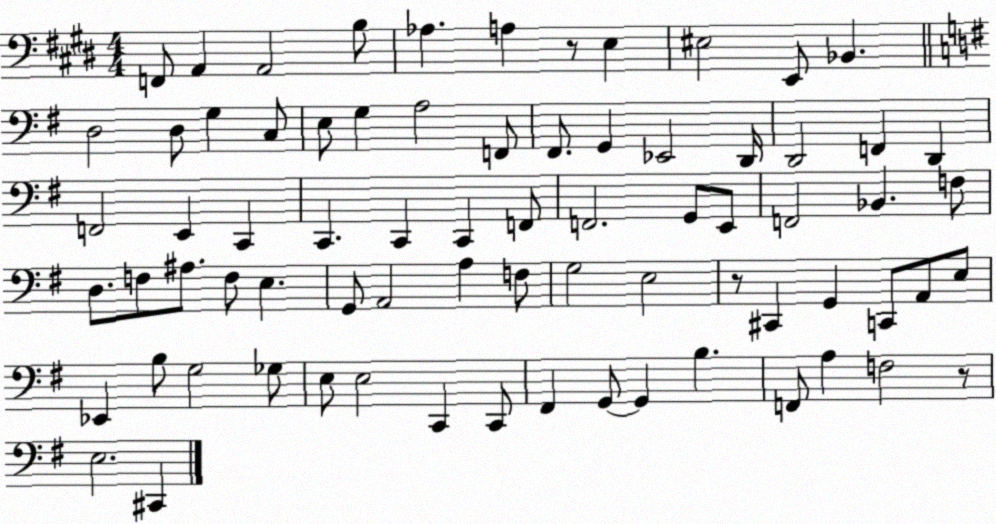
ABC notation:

X:1
T:
M:4/4
L:1/8
K:E clef=bass
=F,, A,,2 A,,4 B, | _A,3 =A,2 z E,2 | ^E,4 =E,, _B,,3 ||
K:G clef=bass
D,4 D, G,2 C, | E, G,2 A,4 =F,, | F,,3/2 G,,2 _E,,4 D,,/2 | D,,4 =F,,2 D,,2 |
=F,,4 E,,2 C,,2 | C,,3 C,,2 C,,2 =F,, | =F,,6 G,, E,, | =F,,4 _B,,3 =F, |
D,3/2 =F, ^A,3/2 =F, E,3 | G,, A,,4 A,2 =F, | G,4 E,4 | z ^C,,2 G,,2 =C,, A,, E, |
_E,,2 B, G,4 _G, | E, E,4 C,,2 C,, | F,,2 G,,- G,,2 B,3 | =F,, A,2 =F,4 z |
E,6 ^C,,2 |]